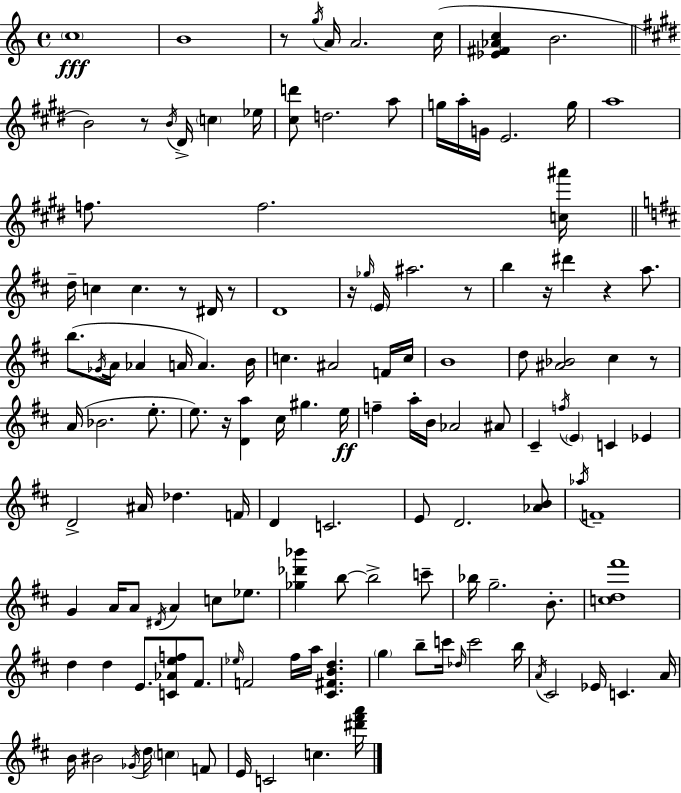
C5/w B4/w R/e {G5/s} A4/s A4/h. C5/s [Eb4,F#4,Ab4,C5]/q B4/h. B4/h R/e {B4/s} D#4/s C5/q Eb5/s [C#5,D6]/e D5/h. A5/e G5/s A5/s G4/s E4/h. G5/s A5/w F5/e. F5/h. [C5,A#6]/s D5/s C5/q C5/q. R/e D#4/s R/e D4/w R/s {Gb5/s} E4/s A#5/h. R/e B5/q R/s D#6/q R/q A5/e. B5/e. {Gb4/s} A4/s Ab4/q A4/s A4/q. B4/s C5/q. A#4/h F4/s C5/s B4/w D5/e [A#4,Bb4]/h C#5/q R/e A4/s Bb4/h. E5/e. E5/e. R/s [D4,A5]/q C#5/s G#5/q. E5/s F5/q A5/s B4/s Ab4/h A#4/e C#4/q {F5/s} E4/q C4/q Eb4/q D4/h A#4/s Db5/q. F4/s D4/q C4/h. E4/e D4/h. [Ab4,B4]/e {Ab5/s} F4/w G4/q A4/s A4/e {D#4/s} A4/q C5/e Eb5/e. [Gb5,Db6,Bb6]/q B5/e B5/h C6/e Bb5/s G5/h. B4/e. [C5,D5,F#6]/w D5/q D5/q E4/e. [C4,Ab4,E5,F5]/e F#4/e. {Eb5/s} F4/h F#5/s A5/s [C#4,F#4,B4,D5]/q. G5/q B5/e C6/s {Db5/s} C6/h B5/s {A4/s} C#4/h Eb4/s C4/q. A4/s B4/s B#4/h {Gb4/s} D5/s C5/q F4/e E4/s C4/h C5/q. [D#6,F#6,A6]/s